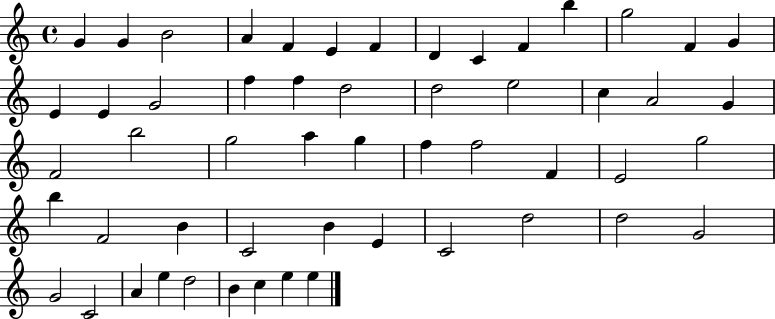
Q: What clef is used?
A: treble